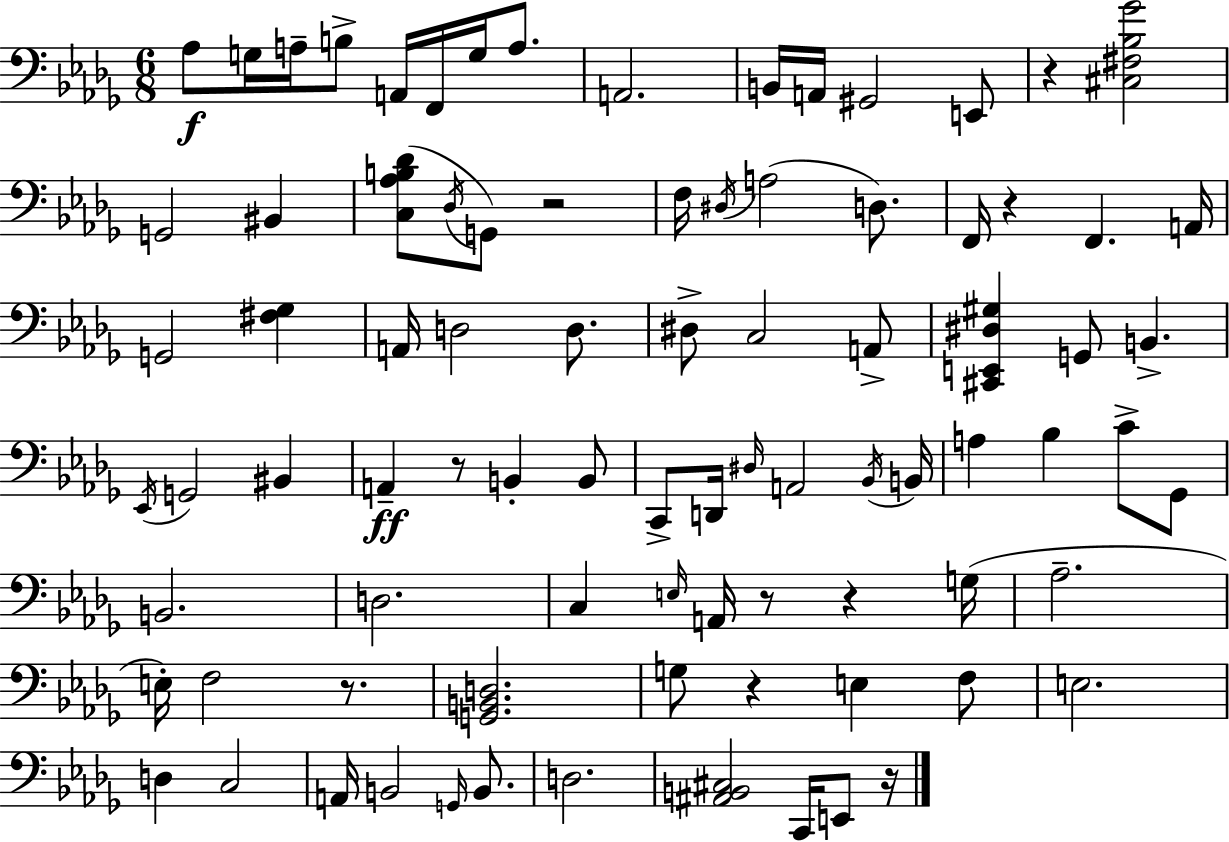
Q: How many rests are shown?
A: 9